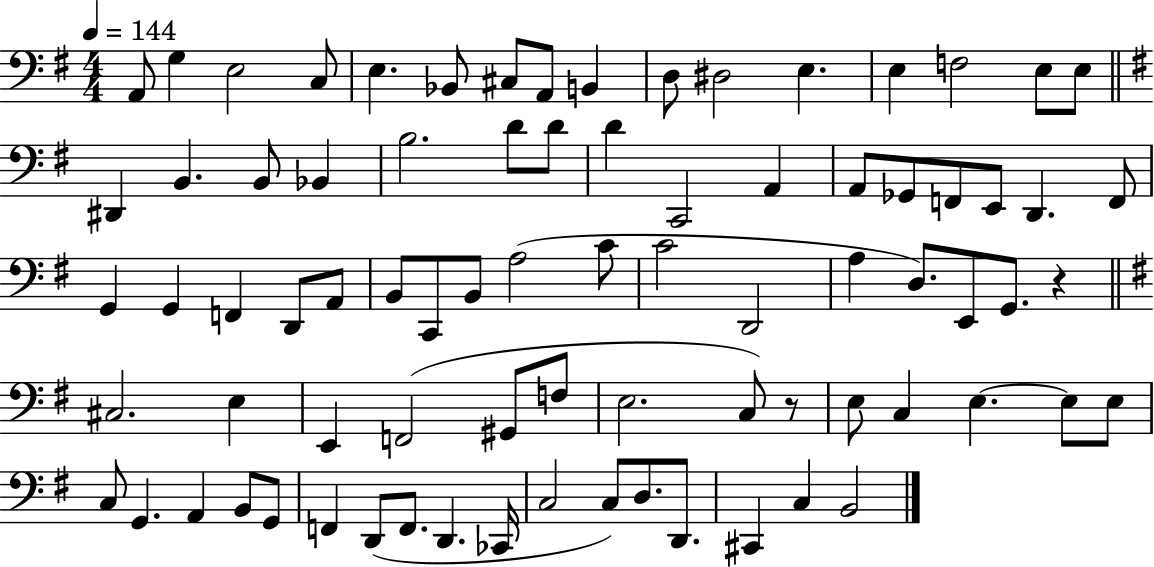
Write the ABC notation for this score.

X:1
T:
M:4/4
L:1/8
Q:1/4=144
K:G clef=bass
A,, G,2 E,4 C, | E,3 _B,, ^C, A,, =B,,2 | D, ^D,4 E,3 | E,2 =F,4 E, E, ||
K:G clef=bass
^D,,2 B,,3 B,, _B,,2 | B,6 D D | D2 C,,4 A,,2 | A,, _G,, =F,, E,, D,,3 =F,, |
G,,2 G,,2 =F,,2 D,, A,, | B,, C,, B,, (A,4 C | C4 D,,4 | A,2 D,3/2) E,, G,,3/2 z2 ||
K:G clef=bass
^C,6 E,2 | E,,2 (=F,,4 ^G,, =F, | E,6 C,) z | E, C,2 E,3- E, E, |
C, G,,3 A,,2 B,, G,, | =F,,2 (D,, =F,,3/2 D,,3 _C,,/2 | C,4 C,) D,3/2 D,,3/2 | ^C,,2 =C,2 B,,4 |]